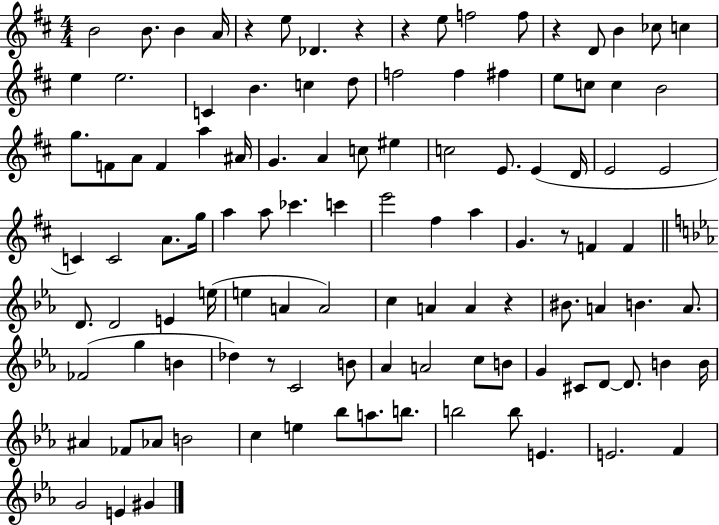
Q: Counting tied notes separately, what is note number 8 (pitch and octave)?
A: F5